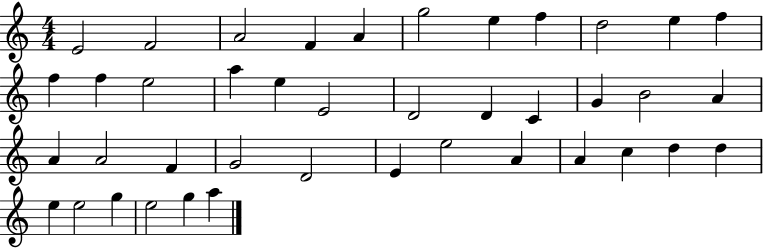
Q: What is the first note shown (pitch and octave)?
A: E4